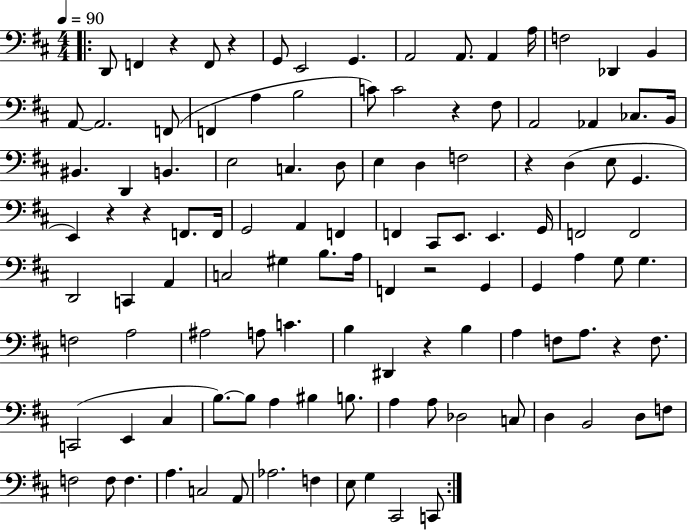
X:1
T:
M:4/4
L:1/8
Q:1/4=90
K:D clef=bass
|: D,, =F,,2 z2 =F,, z2 | G,, E,,4 G,,3 | A,,4 A,,3/2 A,,2 A,/2 | =F,4 _D,,2 B,,2 |
A,,- A,,6 (=F,, | =F,,2 A,2 B,4 | =C) =C4 z2 F, | A,,4 _A,,2 _C,3/2 B,,/2 |
^B,,3 D,,2 =B,,3 | E,4 =C,3 D, | E,2 D,2 =F,4 | z2 (D,2 E, G,,3 |
E,,2) z2 z2 =F,,3/2 =F,,/2 | G,,4 A,,2 =F,,2 | =F,,2 C,, E,,3/2 E,,3 G,,/2 | =F,,4 =F,,4 |
D,,4 =C,,2 A,,2 | =C,4 ^G,2 B,3/2 A,/2 | =F,,2 z4 G,,2 | G,,2 A,2 G, G,3 |
=F,4 A,4 | ^A,4 =A, =C3 | B,2 ^D,,2 z2 B,2 | A,2 =F, A,3/2 z2 =F,3/2 |
(=C,,4 E,,2 ^C,2 | B,3/2-) B, A,2 ^B,2 =B,3/2 | A,2 A, _D,4 =C, | D,2 B,,4 D, =F, |
=F,4 =F, =F,3 | A,3 =C,4 A,, | _A,6 =F,2 | E, G,2 C,,4 =C,, :|